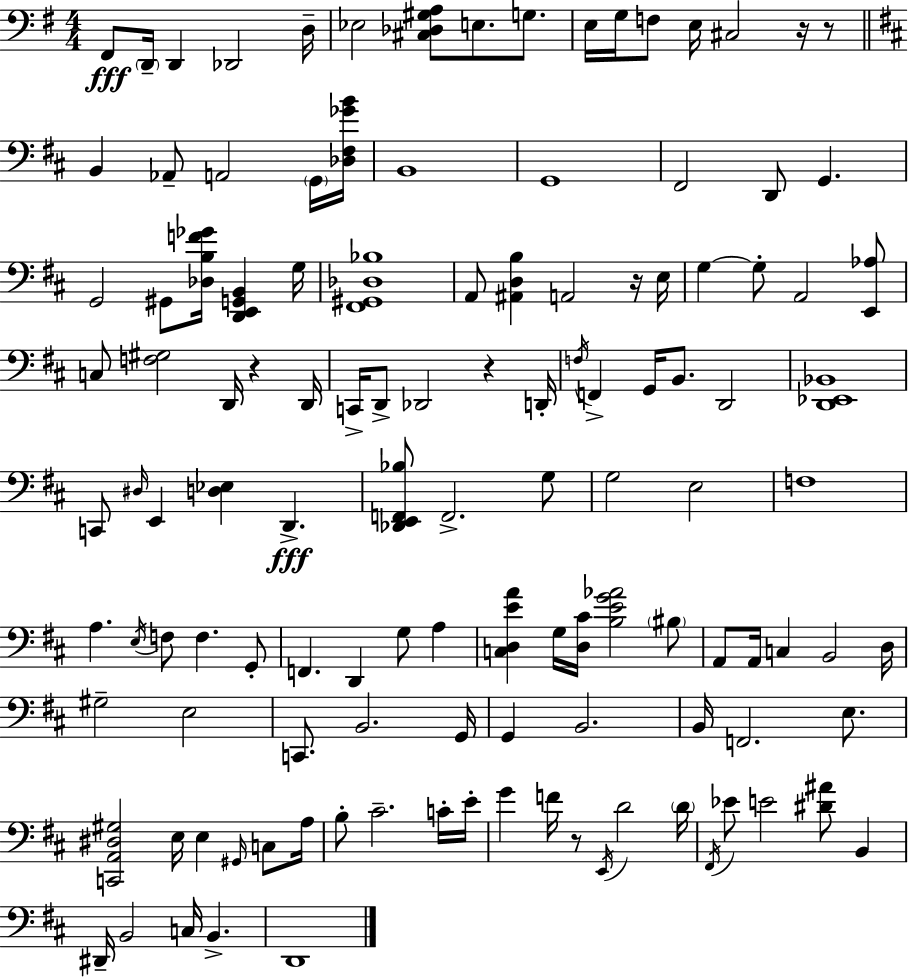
X:1
T:
M:4/4
L:1/8
K:G clef=bass
!fff!F,, !tenuto!D,,/2 D,,2 _D,,4 !tenuto!=D,/2 | _E,4 [^C,_D,^G,A,] =E,3/2 =G,3/2 | E,/2 G,/2 =F, E,/2 ^C,4 z/2 z ||
K:D clef=bass
B,,2 !tenuto!_A,, =A,,4 G,,/2 [_D,F,_GB]/2 | B,,8 | G,,8 | F,,4 D,, G,,3 |
G,,4 ^G,, [_D,B,=F_G]/2 [=D,,E,,=G,,B,,]2 =G,/2 | [F,,^G,,_D,_B,]8 | A,, [^A,,D,B,]2 =A,,4 z/2 E,/2 | G,2- .G, A,,4 [E,,_A,] |
=C, [=F,^G,]4 D,,/2 z2 D,,/2 | !accent!=C,,/2 !accent!D,, _D,,4 z2 .=D,,/2 | {/=F,/2} !accent!=F,,2 G,,/2 B,,3/2 D,,4 | [D,,_E,,_B,,]8 |
=C,, {^D,/2} E,,2 [=D,_E,]2 !fff!!accent!=D,,3 | [_D,,E,,=F,,_B,] !accent!=F,,6 G, | G,4 E,4 | =F,8 |
A,3 {/E,/2} =F, =F,3 .G,, | =F,,3 D,,2 G, A,2 | [=C,D,EA]2 G,/2 [D,^C]/2 [B,EG_A]4 ^B, | A,, A,,/2 =C,2 B,,4 D,/2 |
!tenuto!^G,4 E,4 | =C,,3/2 B,,6 G,,/2 | G,,2 B,,6 | B,,/2 =F,,6 E,3/2 |
[=C,,A,,^D,^G,]4 E,/2 E,2 {^G,,/2} =C, A,/2 | .B, !tenuto!C6 .=C/2 .E/2 | G2 =F/2 z {/E,,/2} D4 D/2 | {/F,,/2} _E =E4 [^D^A] B,,2 |
!tenuto!^D,,/2 B,,4 =C,/2 !accent!B,,3 | D,,8 |]